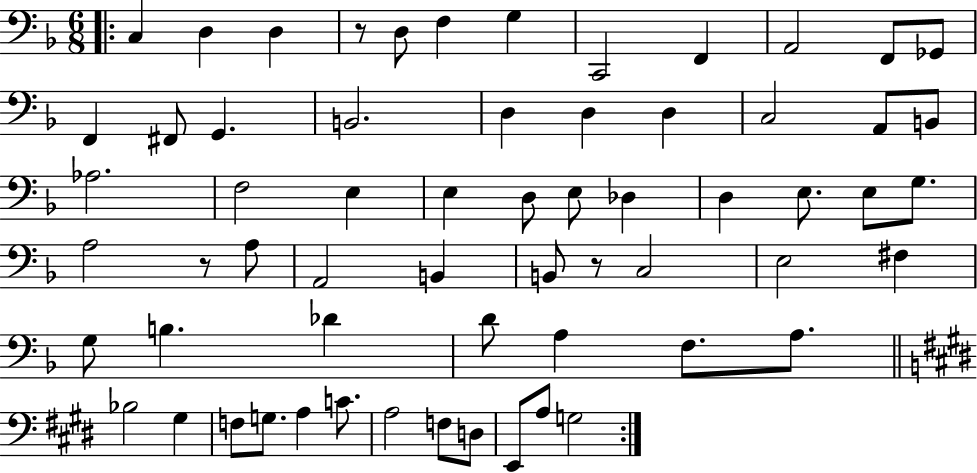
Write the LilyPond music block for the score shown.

{
  \clef bass
  \numericTimeSignature
  \time 6/8
  \key f \major
  \repeat volta 2 { \bar ".|:" c4 d4 d4 | r8 d8 f4 g4 | c,2 f,4 | a,2 f,8 ges,8 | \break f,4 fis,8 g,4. | b,2. | d4 d4 d4 | c2 a,8 b,8 | \break aes2. | f2 e4 | e4 d8 e8 des4 | d4 e8. e8 g8. | \break a2 r8 a8 | a,2 b,4 | b,8 r8 c2 | e2 fis4 | \break g8 b4. des'4 | d'8 a4 f8. a8. | \bar "||" \break \key e \major bes2 gis4 | f8 g8. a4 c'8. | a2 f8 d8 | e,8 a8 g2 | \break }
}